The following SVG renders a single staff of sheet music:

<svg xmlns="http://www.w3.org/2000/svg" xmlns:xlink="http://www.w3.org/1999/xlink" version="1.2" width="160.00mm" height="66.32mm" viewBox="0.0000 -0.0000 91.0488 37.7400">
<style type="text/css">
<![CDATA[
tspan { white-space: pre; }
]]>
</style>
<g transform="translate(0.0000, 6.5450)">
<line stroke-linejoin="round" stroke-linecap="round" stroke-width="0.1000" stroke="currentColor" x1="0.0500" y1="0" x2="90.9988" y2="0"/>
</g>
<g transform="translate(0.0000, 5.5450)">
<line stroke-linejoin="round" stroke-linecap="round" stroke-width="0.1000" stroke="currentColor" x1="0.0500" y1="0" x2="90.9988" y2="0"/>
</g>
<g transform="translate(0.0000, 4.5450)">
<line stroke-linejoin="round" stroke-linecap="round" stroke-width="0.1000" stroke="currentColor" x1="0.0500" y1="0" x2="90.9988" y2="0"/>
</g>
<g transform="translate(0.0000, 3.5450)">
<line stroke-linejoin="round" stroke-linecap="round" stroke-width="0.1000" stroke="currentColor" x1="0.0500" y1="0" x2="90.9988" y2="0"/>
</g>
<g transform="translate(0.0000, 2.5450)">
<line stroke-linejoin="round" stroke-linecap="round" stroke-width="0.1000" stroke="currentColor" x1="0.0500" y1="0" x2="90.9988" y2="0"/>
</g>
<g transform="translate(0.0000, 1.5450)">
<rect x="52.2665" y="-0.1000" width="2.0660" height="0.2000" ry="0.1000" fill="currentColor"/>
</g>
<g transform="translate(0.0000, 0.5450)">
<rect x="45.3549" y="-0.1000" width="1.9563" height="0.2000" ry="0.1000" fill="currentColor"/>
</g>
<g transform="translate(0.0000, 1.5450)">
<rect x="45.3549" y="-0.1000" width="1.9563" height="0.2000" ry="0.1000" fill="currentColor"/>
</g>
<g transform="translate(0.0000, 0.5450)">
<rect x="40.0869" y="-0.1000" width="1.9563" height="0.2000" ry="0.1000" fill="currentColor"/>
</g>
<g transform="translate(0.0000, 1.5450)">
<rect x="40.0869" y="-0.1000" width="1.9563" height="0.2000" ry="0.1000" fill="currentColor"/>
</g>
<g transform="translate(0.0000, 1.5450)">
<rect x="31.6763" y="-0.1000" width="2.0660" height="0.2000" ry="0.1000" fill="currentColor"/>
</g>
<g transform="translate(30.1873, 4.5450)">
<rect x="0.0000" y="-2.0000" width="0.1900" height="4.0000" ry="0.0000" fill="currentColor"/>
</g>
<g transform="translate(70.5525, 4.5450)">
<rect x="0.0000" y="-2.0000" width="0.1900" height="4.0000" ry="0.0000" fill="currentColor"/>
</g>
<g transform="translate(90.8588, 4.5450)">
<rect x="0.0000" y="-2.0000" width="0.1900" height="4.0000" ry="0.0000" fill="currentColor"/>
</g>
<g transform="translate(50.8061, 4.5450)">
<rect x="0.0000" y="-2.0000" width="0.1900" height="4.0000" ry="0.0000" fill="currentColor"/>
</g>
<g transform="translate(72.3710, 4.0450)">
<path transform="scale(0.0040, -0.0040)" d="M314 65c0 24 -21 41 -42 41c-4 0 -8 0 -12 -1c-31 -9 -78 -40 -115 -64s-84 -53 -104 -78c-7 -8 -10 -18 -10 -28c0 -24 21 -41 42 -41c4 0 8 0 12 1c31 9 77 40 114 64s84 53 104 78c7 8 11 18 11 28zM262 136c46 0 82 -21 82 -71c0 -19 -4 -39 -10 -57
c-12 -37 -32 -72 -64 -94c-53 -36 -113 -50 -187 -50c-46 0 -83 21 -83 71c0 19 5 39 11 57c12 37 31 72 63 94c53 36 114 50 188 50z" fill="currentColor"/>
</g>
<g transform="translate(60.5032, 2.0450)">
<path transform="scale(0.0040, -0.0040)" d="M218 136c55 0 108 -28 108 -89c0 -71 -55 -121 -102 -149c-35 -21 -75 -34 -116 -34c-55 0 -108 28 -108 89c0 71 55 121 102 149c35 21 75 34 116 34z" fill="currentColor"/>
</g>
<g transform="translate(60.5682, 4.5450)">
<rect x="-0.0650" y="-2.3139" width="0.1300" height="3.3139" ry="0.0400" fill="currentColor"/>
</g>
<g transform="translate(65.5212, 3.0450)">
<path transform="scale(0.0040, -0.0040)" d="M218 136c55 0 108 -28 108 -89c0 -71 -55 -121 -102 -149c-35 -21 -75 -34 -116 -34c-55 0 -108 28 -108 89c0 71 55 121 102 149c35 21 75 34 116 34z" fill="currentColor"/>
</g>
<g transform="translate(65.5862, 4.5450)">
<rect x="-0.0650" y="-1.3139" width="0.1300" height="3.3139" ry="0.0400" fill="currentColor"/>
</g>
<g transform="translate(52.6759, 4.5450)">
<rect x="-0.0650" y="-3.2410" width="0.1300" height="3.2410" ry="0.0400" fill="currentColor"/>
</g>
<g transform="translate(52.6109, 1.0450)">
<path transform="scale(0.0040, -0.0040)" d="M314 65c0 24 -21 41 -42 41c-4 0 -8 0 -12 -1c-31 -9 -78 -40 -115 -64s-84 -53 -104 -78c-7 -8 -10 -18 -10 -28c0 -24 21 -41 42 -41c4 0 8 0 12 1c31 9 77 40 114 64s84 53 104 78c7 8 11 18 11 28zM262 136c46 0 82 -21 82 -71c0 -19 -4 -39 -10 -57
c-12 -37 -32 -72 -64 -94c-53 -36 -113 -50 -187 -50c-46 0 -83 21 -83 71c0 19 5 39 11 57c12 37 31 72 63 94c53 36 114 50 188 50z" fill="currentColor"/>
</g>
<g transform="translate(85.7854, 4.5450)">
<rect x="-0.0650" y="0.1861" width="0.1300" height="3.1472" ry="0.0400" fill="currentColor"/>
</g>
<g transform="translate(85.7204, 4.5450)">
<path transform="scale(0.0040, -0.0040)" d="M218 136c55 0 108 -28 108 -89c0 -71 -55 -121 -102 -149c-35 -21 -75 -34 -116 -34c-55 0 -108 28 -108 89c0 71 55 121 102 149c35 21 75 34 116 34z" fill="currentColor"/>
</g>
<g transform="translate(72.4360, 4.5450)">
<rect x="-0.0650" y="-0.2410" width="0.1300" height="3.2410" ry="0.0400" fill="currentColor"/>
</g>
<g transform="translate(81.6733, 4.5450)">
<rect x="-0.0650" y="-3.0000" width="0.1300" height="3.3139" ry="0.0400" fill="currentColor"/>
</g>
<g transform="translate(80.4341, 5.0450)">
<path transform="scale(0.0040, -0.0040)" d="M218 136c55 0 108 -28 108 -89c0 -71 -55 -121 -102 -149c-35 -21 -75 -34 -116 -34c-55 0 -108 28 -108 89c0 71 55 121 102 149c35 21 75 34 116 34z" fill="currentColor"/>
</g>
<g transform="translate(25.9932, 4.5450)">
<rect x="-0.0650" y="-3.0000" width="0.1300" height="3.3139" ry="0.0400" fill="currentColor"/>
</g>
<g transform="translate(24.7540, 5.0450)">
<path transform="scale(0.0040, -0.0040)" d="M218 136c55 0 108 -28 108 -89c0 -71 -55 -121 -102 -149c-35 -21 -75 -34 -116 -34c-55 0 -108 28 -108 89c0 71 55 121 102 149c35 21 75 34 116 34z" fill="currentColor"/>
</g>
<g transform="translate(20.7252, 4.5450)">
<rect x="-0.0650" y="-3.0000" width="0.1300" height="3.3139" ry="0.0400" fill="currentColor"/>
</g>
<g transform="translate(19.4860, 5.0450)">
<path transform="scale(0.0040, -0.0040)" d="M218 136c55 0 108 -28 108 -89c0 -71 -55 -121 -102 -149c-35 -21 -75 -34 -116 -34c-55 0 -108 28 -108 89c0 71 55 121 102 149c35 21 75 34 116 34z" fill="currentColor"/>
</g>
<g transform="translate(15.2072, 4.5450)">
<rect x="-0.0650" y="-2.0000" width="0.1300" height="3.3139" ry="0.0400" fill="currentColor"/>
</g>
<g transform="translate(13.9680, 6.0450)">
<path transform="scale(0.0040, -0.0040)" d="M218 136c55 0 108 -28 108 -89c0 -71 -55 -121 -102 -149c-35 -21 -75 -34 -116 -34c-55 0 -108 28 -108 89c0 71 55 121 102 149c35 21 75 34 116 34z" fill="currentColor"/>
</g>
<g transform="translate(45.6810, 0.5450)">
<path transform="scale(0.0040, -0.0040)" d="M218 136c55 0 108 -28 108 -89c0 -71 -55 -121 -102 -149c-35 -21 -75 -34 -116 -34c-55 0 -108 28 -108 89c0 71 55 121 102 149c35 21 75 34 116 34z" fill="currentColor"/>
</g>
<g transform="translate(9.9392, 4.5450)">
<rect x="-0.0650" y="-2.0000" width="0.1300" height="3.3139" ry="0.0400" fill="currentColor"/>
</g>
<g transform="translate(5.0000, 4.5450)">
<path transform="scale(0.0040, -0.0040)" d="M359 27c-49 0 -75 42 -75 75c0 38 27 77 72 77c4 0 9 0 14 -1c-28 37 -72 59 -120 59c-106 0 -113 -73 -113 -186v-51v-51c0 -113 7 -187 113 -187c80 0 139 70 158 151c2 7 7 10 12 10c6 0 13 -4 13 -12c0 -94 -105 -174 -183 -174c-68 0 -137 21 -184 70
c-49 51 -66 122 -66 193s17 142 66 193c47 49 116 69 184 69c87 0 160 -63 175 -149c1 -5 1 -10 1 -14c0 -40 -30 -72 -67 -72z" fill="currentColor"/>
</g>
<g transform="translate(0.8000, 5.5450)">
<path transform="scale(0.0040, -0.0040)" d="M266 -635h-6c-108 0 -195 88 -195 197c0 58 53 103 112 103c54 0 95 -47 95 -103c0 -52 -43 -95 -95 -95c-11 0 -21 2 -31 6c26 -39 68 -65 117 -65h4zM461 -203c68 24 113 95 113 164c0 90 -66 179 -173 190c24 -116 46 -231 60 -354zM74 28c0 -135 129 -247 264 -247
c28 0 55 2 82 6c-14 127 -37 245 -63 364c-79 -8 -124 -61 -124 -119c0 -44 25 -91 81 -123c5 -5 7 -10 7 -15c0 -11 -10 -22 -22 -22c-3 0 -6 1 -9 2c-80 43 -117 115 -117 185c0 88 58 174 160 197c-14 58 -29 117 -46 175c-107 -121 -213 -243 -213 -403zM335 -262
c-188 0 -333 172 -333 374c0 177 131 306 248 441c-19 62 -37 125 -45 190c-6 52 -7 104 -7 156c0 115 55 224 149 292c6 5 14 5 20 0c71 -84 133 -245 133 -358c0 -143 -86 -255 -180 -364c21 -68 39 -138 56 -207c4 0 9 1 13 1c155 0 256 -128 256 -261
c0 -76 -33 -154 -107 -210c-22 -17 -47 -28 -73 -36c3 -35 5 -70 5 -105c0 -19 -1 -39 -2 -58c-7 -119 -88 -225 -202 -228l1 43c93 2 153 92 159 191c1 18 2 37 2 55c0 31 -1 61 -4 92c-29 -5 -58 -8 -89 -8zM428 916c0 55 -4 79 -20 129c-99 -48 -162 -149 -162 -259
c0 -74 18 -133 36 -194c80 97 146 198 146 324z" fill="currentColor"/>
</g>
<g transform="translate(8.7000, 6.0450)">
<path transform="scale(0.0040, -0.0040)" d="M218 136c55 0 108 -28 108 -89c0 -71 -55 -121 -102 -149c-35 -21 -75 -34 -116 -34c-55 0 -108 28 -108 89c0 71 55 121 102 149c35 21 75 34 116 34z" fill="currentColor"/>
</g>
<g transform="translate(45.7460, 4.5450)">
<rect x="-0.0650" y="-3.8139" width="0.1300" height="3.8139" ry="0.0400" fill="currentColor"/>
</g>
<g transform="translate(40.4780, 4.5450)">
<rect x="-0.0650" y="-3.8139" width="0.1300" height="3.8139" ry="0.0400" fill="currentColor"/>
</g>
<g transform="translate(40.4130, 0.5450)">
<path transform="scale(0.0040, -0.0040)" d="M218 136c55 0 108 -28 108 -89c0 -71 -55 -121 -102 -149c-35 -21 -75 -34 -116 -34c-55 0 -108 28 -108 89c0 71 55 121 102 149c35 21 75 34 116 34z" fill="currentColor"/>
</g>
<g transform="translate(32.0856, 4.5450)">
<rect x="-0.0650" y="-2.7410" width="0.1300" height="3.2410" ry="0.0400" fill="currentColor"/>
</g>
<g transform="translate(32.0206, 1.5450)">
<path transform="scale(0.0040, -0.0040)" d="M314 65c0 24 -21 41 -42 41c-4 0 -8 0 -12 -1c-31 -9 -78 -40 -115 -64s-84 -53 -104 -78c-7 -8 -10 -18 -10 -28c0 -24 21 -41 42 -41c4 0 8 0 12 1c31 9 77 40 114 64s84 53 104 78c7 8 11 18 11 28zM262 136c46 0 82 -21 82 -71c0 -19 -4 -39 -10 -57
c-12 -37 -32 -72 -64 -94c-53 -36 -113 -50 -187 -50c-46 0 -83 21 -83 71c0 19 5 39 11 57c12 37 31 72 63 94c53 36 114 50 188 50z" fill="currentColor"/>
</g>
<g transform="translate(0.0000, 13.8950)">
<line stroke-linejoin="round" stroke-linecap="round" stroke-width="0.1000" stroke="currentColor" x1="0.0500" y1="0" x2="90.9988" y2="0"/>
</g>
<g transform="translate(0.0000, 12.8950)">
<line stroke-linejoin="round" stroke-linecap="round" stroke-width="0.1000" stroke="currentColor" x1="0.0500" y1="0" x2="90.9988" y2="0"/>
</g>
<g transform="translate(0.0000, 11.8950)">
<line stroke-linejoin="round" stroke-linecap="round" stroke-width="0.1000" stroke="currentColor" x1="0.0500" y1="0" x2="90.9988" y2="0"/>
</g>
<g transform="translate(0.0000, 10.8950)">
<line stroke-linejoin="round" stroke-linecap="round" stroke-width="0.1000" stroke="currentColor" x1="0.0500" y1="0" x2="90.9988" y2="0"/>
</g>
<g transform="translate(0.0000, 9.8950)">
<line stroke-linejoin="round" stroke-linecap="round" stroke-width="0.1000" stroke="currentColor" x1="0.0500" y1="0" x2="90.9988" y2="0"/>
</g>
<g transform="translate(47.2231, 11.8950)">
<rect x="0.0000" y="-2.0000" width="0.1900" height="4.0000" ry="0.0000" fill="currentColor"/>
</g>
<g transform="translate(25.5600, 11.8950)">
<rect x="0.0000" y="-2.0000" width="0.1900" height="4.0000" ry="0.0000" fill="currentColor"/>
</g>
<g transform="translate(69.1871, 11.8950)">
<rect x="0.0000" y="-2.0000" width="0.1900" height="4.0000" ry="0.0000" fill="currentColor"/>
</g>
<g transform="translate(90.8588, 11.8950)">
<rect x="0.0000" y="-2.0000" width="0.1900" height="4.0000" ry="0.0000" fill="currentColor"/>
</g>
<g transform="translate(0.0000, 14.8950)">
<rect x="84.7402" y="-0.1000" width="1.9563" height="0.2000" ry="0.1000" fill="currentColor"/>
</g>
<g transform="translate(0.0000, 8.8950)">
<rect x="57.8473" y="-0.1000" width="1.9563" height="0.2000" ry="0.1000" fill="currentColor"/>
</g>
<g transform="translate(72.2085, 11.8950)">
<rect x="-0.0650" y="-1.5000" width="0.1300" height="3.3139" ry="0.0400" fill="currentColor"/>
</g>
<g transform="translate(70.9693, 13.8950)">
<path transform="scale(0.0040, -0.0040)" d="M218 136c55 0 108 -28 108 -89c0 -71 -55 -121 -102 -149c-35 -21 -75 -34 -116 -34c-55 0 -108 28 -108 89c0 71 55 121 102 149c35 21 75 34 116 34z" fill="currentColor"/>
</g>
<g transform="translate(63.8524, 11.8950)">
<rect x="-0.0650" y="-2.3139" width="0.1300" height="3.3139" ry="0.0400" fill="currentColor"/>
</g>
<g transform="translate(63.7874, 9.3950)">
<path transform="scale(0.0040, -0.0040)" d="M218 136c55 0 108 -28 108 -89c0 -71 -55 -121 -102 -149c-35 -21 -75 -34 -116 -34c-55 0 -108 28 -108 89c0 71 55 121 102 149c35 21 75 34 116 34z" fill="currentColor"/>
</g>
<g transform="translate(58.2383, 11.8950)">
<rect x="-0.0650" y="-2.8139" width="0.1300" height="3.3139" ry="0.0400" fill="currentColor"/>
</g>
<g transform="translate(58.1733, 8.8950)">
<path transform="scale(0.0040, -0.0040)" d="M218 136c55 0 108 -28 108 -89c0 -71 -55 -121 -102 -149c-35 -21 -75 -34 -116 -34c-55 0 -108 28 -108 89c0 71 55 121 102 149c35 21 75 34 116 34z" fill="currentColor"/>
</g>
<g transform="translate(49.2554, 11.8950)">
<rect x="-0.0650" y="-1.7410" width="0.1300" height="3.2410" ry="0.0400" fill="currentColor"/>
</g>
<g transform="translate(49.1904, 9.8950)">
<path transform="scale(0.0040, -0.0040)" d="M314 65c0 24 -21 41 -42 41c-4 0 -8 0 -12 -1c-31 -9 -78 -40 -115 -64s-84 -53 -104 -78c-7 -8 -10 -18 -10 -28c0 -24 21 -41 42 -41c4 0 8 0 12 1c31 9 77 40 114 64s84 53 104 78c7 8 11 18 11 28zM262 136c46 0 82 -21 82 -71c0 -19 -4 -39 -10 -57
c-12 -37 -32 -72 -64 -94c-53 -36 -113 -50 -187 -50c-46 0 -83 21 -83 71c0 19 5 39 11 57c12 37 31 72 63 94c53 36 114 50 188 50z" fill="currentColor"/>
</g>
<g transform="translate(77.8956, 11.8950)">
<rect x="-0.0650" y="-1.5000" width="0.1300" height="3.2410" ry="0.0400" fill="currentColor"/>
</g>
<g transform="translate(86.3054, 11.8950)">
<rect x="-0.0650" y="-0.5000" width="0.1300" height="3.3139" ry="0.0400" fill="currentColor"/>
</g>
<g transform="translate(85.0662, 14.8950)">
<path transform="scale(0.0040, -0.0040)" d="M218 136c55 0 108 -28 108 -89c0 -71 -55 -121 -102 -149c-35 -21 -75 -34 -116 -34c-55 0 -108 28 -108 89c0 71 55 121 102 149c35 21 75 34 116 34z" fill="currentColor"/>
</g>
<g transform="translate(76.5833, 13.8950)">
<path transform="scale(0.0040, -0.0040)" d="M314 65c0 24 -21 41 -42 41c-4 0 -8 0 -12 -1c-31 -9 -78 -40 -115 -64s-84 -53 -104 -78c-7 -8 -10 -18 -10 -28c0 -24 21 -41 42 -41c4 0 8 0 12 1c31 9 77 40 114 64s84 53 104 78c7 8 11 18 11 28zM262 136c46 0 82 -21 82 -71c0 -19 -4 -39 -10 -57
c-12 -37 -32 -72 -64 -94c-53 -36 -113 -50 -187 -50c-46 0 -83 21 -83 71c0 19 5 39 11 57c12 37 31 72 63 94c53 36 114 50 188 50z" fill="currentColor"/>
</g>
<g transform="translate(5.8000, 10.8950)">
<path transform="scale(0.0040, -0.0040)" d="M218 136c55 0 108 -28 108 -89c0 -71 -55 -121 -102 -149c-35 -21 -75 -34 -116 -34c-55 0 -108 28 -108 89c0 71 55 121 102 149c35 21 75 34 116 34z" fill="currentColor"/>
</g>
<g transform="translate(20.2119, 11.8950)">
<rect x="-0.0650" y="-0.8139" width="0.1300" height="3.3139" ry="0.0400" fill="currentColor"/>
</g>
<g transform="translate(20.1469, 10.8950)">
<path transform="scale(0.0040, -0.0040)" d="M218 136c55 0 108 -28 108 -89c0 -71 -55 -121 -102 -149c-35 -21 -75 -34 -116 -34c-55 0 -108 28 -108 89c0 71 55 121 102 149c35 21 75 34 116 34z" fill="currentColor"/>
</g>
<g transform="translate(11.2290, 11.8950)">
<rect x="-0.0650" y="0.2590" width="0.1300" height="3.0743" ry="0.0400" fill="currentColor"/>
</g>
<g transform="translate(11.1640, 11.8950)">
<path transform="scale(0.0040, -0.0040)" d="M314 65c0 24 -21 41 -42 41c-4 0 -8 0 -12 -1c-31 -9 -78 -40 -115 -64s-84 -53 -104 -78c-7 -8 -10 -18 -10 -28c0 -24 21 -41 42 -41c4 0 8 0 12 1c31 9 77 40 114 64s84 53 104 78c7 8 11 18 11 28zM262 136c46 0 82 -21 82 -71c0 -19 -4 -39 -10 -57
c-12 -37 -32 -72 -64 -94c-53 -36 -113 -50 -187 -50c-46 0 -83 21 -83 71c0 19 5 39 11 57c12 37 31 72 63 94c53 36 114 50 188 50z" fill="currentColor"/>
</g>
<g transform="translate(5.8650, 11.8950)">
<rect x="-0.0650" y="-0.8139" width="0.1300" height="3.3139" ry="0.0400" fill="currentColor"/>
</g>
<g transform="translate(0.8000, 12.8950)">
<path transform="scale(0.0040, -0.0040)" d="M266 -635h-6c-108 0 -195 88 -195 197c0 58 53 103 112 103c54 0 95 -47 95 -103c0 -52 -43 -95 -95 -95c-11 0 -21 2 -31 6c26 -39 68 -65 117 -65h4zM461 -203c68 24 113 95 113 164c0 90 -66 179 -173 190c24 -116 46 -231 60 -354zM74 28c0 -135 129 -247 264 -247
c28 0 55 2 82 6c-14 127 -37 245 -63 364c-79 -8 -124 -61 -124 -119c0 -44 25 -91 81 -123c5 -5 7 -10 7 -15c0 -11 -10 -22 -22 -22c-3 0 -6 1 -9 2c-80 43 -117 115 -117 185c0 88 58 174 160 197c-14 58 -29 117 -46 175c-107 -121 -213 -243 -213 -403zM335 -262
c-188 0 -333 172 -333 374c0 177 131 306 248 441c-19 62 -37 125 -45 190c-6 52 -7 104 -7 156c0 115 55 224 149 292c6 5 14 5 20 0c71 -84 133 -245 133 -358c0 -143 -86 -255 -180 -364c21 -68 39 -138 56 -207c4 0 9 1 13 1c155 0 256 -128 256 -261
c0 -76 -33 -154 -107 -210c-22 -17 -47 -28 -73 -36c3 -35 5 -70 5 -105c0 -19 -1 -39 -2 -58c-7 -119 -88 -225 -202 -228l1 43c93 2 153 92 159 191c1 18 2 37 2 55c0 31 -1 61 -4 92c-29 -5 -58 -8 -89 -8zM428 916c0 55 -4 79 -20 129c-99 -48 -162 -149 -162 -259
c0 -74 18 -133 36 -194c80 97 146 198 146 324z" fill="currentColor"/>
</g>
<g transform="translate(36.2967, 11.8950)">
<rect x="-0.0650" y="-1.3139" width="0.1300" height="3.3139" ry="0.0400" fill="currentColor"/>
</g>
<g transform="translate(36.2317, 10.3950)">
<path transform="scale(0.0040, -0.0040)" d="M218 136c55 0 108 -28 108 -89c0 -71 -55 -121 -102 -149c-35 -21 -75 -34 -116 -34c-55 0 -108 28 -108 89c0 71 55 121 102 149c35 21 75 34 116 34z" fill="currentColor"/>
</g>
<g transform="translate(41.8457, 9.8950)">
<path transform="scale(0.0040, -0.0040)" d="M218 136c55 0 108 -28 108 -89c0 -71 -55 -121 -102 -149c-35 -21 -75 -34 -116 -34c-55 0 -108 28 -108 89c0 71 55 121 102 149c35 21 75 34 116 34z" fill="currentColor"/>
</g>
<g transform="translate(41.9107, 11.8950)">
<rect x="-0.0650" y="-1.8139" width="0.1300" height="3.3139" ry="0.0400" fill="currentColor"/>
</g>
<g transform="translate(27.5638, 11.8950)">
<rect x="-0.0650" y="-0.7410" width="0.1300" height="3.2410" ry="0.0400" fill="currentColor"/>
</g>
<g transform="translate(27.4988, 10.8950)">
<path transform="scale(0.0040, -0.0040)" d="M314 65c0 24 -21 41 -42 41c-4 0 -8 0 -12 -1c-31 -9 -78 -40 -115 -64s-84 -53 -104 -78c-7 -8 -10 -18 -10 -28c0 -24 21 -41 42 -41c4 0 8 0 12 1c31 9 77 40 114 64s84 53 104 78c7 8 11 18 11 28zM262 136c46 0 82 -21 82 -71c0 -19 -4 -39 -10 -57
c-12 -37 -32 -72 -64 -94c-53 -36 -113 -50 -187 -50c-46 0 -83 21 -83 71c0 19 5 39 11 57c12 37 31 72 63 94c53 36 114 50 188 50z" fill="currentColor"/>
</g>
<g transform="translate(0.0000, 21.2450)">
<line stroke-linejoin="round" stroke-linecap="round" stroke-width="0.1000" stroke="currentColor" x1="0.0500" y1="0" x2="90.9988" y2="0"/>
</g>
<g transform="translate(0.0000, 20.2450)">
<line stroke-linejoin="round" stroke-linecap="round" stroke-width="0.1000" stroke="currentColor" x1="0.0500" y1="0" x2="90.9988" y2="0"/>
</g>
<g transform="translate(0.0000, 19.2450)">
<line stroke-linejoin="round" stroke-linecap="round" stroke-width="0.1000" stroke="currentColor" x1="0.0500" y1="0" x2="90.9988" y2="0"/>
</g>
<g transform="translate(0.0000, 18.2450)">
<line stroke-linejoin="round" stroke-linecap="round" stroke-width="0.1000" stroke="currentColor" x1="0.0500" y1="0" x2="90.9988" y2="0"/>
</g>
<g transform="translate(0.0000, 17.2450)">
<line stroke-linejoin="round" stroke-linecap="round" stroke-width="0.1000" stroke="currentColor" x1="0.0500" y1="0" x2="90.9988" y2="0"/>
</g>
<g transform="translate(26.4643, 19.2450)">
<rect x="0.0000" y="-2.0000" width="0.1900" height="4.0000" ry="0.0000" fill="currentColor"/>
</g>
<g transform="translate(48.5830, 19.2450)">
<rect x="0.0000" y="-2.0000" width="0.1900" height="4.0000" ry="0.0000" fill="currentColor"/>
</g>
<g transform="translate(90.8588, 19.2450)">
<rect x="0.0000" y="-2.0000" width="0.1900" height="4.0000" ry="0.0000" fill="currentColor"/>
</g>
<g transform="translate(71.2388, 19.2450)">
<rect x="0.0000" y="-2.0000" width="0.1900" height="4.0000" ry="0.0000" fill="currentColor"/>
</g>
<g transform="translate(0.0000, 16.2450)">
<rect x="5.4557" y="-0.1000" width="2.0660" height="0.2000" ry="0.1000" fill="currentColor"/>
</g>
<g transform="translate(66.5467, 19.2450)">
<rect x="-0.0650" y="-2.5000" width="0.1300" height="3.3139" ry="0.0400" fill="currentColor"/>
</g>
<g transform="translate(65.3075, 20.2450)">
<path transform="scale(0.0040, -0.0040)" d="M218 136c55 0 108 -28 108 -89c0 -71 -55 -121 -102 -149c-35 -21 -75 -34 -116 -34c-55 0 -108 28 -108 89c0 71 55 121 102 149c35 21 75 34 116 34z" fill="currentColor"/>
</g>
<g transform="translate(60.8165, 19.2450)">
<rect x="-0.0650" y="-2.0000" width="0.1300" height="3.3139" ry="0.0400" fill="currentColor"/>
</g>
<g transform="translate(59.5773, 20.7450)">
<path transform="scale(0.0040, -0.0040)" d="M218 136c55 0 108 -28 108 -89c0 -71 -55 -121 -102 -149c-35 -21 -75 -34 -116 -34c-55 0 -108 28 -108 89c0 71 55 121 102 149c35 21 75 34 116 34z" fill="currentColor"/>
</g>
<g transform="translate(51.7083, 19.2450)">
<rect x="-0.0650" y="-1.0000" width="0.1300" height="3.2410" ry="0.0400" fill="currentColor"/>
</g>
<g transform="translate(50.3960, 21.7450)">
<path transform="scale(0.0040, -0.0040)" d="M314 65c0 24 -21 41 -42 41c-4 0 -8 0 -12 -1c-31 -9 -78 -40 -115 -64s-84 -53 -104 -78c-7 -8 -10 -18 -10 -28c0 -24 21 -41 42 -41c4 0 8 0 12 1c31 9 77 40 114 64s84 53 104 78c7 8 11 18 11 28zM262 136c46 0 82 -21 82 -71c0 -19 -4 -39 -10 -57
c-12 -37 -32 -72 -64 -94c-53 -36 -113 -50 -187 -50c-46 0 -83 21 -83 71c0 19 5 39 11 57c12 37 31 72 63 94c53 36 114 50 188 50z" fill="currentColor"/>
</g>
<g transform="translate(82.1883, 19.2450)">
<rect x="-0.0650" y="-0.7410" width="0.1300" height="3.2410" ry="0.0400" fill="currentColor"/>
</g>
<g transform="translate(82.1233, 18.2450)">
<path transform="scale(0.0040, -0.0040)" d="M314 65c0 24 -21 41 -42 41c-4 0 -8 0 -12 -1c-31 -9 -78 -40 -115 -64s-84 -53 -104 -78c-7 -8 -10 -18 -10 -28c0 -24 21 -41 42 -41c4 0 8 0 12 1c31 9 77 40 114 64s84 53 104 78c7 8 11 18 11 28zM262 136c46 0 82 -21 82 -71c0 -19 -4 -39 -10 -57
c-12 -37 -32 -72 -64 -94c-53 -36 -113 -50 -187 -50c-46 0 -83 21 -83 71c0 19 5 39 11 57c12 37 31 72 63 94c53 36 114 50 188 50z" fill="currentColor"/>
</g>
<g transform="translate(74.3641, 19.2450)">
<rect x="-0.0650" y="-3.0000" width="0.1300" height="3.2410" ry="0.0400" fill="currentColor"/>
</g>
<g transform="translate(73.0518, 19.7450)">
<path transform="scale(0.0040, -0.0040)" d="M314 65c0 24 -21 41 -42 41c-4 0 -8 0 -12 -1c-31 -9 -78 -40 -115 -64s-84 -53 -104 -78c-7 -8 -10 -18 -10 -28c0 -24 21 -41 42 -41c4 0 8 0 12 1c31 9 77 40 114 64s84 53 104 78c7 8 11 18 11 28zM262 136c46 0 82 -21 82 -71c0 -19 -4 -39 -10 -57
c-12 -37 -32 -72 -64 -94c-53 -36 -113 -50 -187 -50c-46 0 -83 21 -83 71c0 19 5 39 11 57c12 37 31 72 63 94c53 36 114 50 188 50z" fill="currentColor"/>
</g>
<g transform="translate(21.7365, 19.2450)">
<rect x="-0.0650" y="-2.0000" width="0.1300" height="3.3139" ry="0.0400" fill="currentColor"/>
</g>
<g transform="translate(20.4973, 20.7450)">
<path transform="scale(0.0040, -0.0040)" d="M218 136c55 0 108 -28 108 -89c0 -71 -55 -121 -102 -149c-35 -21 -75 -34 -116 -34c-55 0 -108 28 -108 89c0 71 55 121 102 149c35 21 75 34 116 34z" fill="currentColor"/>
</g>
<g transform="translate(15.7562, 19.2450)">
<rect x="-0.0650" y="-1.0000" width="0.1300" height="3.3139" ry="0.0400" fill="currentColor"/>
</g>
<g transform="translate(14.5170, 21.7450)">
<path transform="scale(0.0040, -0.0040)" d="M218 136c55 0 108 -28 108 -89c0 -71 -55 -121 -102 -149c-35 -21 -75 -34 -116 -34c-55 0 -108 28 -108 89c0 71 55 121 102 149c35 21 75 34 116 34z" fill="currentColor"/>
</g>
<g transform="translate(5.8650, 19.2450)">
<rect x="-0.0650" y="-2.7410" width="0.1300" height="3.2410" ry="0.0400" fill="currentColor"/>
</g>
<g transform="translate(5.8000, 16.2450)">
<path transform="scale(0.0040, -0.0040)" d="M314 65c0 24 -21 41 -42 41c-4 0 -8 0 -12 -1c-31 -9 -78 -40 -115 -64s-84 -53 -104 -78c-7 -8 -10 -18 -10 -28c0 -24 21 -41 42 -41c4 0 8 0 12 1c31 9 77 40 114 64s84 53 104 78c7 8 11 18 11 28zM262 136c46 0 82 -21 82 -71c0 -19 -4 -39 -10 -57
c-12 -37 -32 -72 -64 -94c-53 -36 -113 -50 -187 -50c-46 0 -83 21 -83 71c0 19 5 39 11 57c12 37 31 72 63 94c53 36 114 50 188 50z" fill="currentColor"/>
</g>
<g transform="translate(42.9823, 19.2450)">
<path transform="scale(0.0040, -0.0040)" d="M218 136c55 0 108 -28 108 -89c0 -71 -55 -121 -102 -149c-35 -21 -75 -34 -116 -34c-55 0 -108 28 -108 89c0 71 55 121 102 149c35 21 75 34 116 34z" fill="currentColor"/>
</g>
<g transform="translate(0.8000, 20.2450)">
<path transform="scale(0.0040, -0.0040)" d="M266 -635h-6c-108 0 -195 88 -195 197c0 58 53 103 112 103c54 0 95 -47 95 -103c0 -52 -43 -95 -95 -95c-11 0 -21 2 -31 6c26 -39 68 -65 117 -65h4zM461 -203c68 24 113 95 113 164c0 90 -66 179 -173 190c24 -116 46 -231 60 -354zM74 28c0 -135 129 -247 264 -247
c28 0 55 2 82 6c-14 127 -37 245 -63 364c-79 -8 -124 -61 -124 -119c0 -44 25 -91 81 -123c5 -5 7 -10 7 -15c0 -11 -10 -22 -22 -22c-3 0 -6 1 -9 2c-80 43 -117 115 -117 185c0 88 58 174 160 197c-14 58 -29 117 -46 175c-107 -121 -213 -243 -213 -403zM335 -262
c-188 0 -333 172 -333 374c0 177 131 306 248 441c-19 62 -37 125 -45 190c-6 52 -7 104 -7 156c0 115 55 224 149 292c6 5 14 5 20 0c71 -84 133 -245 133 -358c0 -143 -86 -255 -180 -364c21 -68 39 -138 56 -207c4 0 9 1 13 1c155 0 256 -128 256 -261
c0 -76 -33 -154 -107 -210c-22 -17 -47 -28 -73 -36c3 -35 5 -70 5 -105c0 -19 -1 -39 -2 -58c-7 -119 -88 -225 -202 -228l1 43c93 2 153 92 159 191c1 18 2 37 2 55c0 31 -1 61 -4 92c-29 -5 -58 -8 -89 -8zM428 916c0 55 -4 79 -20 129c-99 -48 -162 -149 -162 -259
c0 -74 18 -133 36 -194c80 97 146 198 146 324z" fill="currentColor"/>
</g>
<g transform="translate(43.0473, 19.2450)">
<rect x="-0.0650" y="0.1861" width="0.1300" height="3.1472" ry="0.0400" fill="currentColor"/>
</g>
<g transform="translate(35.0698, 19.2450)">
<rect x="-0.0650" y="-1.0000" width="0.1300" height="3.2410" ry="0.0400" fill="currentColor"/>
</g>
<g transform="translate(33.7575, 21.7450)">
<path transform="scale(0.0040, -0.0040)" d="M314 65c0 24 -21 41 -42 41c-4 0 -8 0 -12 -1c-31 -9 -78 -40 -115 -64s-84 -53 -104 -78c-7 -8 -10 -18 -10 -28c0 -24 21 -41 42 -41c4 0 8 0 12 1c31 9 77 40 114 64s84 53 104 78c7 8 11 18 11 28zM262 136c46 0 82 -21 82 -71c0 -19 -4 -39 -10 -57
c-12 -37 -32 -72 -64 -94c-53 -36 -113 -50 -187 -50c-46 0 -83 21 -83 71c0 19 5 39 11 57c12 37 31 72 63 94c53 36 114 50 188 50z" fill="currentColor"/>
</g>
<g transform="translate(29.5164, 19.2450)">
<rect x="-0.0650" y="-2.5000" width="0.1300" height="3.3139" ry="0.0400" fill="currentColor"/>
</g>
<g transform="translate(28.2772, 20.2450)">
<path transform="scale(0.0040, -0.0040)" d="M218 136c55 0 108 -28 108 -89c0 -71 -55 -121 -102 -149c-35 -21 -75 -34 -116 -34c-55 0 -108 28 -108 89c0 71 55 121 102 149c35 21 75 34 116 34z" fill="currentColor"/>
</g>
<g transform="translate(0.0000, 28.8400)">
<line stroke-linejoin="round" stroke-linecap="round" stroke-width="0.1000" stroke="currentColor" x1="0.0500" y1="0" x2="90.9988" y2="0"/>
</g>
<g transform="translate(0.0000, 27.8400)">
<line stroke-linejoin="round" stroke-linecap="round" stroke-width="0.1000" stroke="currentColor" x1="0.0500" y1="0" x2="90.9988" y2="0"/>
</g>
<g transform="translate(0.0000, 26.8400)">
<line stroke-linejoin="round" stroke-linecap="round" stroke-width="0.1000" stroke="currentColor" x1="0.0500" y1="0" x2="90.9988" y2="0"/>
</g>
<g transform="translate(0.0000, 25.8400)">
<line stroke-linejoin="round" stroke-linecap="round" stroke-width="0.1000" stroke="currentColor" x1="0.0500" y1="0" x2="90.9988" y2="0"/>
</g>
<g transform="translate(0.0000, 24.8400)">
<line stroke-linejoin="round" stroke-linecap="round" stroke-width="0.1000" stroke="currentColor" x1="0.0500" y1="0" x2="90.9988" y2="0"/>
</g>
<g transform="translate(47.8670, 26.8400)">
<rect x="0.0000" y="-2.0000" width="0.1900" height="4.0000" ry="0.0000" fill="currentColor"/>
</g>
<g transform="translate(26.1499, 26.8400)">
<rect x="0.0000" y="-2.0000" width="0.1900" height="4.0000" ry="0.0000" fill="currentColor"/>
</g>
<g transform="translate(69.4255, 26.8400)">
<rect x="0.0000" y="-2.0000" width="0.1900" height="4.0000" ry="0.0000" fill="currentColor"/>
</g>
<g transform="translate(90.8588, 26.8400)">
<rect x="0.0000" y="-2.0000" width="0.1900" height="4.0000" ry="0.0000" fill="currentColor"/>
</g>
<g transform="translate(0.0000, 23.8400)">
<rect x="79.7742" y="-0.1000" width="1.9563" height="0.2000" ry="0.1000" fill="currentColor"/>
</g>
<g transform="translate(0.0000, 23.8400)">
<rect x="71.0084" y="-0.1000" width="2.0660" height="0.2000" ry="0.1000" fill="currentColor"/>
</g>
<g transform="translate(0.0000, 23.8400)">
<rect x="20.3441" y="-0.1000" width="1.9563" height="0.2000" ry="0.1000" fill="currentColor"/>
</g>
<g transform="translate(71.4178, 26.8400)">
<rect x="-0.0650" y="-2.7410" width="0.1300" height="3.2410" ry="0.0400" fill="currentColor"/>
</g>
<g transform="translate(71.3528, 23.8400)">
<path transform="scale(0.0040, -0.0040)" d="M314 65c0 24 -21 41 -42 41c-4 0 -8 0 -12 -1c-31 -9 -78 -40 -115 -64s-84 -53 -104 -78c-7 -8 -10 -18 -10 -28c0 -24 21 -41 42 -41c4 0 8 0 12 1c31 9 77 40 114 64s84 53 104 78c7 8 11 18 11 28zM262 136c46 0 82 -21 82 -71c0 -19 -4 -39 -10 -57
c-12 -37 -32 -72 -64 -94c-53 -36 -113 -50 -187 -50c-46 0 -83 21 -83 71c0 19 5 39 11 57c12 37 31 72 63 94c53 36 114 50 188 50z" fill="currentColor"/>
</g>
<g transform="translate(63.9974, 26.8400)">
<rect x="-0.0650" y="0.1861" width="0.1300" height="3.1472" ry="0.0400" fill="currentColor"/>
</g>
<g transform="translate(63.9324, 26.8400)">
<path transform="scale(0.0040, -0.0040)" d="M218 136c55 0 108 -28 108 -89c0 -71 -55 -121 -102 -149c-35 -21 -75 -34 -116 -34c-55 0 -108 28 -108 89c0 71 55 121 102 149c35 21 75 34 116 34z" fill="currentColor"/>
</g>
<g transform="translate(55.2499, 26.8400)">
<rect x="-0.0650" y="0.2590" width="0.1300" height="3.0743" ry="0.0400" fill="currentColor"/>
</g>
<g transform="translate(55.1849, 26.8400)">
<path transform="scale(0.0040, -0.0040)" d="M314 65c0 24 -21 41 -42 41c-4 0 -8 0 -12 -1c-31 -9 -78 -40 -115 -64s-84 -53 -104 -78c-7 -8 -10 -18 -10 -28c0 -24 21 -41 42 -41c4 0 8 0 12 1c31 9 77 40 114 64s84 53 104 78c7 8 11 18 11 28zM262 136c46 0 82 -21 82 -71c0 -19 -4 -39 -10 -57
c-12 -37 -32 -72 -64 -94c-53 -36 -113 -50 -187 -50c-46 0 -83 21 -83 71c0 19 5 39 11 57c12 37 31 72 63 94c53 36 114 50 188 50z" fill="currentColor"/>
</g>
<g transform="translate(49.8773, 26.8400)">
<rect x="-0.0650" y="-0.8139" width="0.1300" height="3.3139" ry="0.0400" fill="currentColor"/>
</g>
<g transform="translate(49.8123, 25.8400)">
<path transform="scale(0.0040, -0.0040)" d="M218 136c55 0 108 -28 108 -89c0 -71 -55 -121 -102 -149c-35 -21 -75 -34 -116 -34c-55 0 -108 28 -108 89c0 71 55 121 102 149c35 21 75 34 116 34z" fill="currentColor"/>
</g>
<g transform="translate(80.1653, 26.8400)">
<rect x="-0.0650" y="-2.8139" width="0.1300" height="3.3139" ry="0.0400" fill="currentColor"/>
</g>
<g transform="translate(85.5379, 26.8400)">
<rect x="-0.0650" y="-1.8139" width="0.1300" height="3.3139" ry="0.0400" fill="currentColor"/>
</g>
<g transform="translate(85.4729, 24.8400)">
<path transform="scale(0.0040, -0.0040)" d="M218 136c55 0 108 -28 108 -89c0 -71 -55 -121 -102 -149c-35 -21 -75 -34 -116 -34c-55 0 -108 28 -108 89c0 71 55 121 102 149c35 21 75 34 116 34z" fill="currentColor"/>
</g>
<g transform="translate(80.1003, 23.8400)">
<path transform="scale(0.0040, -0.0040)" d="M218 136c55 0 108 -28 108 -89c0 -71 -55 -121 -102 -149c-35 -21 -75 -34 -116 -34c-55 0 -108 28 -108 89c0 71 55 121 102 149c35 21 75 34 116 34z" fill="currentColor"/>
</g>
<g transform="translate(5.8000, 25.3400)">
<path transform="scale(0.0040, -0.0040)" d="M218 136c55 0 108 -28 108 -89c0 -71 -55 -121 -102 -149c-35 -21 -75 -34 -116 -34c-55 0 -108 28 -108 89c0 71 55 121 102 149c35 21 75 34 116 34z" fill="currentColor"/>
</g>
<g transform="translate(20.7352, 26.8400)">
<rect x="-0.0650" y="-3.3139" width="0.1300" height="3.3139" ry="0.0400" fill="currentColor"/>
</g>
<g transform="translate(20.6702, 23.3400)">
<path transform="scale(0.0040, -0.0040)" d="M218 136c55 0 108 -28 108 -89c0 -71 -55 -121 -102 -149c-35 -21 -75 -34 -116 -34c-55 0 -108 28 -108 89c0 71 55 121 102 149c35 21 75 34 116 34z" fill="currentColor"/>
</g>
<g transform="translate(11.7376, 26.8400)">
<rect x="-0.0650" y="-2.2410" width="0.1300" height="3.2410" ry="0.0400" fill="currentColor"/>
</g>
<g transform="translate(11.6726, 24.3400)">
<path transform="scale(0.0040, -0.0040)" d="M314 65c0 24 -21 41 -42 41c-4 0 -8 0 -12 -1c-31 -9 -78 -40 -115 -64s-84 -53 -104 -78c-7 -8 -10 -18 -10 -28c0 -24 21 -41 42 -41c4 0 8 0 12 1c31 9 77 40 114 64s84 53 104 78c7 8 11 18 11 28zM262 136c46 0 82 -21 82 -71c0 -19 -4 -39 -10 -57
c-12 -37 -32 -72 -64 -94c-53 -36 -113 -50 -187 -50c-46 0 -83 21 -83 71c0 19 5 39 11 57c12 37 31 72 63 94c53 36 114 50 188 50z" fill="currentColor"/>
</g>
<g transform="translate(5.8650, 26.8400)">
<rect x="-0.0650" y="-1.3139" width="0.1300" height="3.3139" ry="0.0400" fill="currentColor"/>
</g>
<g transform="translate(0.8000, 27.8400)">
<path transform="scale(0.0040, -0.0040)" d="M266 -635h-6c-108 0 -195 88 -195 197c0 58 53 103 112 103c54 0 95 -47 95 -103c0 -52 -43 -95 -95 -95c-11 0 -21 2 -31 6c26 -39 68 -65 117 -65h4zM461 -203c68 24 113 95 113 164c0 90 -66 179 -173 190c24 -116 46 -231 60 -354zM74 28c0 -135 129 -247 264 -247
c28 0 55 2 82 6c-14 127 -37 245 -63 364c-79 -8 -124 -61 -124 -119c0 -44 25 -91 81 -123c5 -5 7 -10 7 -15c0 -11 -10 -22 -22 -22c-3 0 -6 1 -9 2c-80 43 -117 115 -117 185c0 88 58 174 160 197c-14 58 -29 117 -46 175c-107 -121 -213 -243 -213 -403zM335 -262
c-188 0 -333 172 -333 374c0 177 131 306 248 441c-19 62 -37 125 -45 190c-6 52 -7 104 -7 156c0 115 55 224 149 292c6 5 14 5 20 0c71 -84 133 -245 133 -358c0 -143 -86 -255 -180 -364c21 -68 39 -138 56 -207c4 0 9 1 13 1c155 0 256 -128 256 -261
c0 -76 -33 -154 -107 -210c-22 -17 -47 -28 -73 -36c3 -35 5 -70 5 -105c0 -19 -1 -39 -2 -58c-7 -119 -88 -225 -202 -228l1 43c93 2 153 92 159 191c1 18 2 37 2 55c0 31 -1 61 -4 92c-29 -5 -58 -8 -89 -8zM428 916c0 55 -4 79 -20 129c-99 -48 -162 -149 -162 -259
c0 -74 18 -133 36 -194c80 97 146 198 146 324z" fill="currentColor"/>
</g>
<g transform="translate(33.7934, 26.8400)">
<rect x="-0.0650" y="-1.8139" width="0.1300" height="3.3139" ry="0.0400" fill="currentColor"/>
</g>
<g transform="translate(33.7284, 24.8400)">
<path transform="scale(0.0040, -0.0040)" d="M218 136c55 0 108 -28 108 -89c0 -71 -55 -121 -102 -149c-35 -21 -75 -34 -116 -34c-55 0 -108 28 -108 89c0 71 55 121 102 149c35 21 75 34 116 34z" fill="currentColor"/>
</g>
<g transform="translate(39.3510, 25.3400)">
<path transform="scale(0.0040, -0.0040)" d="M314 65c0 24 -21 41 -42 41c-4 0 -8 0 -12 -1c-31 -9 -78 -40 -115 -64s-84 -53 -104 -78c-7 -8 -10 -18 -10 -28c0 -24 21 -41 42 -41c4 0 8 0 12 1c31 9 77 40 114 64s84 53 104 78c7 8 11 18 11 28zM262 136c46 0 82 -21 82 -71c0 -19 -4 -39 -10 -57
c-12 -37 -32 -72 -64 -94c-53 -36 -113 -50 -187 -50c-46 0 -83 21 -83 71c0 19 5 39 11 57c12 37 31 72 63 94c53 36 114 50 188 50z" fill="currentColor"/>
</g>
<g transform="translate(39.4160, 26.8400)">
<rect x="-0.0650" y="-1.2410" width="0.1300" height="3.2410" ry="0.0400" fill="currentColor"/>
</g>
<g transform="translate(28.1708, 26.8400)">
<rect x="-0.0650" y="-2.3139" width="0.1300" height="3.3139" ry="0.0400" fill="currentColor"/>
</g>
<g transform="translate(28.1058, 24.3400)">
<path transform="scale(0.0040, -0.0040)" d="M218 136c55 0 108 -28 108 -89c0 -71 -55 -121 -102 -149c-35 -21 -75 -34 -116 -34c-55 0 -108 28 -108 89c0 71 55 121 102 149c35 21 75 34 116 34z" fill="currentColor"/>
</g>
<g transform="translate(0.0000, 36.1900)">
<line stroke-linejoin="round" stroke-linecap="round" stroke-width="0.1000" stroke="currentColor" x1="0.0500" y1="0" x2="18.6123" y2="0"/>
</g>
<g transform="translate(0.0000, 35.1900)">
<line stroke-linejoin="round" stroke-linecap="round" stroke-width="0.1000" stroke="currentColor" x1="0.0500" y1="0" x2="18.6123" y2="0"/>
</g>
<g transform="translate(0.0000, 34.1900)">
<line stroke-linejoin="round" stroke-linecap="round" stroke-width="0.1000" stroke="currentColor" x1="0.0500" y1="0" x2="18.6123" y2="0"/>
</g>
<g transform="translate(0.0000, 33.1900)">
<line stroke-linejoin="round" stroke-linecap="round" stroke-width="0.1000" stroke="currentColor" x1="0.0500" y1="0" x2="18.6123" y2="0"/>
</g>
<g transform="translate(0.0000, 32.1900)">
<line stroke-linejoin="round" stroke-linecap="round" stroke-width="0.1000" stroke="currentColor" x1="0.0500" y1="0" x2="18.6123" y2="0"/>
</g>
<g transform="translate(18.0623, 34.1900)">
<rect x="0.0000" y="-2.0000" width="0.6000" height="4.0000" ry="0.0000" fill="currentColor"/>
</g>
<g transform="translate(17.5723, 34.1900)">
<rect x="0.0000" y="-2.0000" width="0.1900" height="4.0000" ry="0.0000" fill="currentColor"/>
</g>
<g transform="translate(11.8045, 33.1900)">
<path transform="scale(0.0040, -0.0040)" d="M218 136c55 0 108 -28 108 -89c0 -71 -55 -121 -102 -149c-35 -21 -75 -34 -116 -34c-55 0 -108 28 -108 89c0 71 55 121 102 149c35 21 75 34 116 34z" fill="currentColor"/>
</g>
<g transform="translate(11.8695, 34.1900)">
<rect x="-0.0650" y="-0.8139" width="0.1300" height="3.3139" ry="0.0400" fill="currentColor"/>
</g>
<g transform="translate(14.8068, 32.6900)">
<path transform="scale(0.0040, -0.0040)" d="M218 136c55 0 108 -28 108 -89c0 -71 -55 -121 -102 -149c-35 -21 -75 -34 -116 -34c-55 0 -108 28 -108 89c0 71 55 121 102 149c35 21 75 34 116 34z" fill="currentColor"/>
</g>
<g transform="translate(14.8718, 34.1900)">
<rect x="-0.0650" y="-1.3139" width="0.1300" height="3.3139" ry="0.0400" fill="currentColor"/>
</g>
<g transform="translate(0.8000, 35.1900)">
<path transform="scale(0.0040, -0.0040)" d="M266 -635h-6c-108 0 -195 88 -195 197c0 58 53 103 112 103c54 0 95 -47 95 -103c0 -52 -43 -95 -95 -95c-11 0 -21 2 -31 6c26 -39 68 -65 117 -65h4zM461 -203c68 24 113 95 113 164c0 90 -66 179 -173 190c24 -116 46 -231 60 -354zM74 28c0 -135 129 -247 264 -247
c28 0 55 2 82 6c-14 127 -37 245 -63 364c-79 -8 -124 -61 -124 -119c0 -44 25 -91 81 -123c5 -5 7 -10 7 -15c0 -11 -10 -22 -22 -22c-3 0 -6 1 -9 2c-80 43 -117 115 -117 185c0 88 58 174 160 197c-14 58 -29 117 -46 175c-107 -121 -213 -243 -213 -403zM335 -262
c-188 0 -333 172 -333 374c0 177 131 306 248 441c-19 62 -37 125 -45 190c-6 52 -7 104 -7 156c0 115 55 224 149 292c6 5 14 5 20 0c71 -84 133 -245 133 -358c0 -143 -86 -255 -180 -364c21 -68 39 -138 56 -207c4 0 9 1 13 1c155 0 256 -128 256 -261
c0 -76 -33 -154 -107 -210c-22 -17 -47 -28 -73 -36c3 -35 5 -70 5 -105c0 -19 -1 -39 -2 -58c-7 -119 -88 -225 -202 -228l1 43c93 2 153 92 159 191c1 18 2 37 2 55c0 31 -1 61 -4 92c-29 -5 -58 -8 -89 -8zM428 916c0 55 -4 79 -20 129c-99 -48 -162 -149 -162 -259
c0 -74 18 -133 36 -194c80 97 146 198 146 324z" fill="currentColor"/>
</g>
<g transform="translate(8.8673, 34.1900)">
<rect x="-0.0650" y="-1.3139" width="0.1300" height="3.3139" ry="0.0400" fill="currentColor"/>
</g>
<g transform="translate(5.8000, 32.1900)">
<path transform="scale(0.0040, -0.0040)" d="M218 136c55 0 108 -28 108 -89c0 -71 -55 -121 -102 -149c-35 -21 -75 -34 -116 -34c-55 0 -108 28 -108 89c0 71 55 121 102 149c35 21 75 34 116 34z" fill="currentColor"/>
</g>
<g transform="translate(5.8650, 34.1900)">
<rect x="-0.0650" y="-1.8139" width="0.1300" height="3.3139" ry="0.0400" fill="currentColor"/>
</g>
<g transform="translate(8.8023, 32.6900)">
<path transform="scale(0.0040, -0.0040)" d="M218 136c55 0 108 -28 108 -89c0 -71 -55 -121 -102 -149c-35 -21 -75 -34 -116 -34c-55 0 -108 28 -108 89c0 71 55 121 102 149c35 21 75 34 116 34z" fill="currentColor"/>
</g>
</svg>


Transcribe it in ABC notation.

X:1
T:
M:C
L:1/8
K:C
F2 F2 A2 A2 | a4 c'2 c'2 | b4 g2 e2 | c4 A2 B2 |
d2 B4 d2 | d4 e2 f2 | f4 a2 g2 | E2 E4 C2 |
a4 D2 F2 | G2 D4 B2 | D4 F2 G2 | A4 d4 |
e2 g4 b2 | g2 f2 e4 | d2 B4 B2 | a4 a2 f2 |
f2 e2 d2 e2 |]